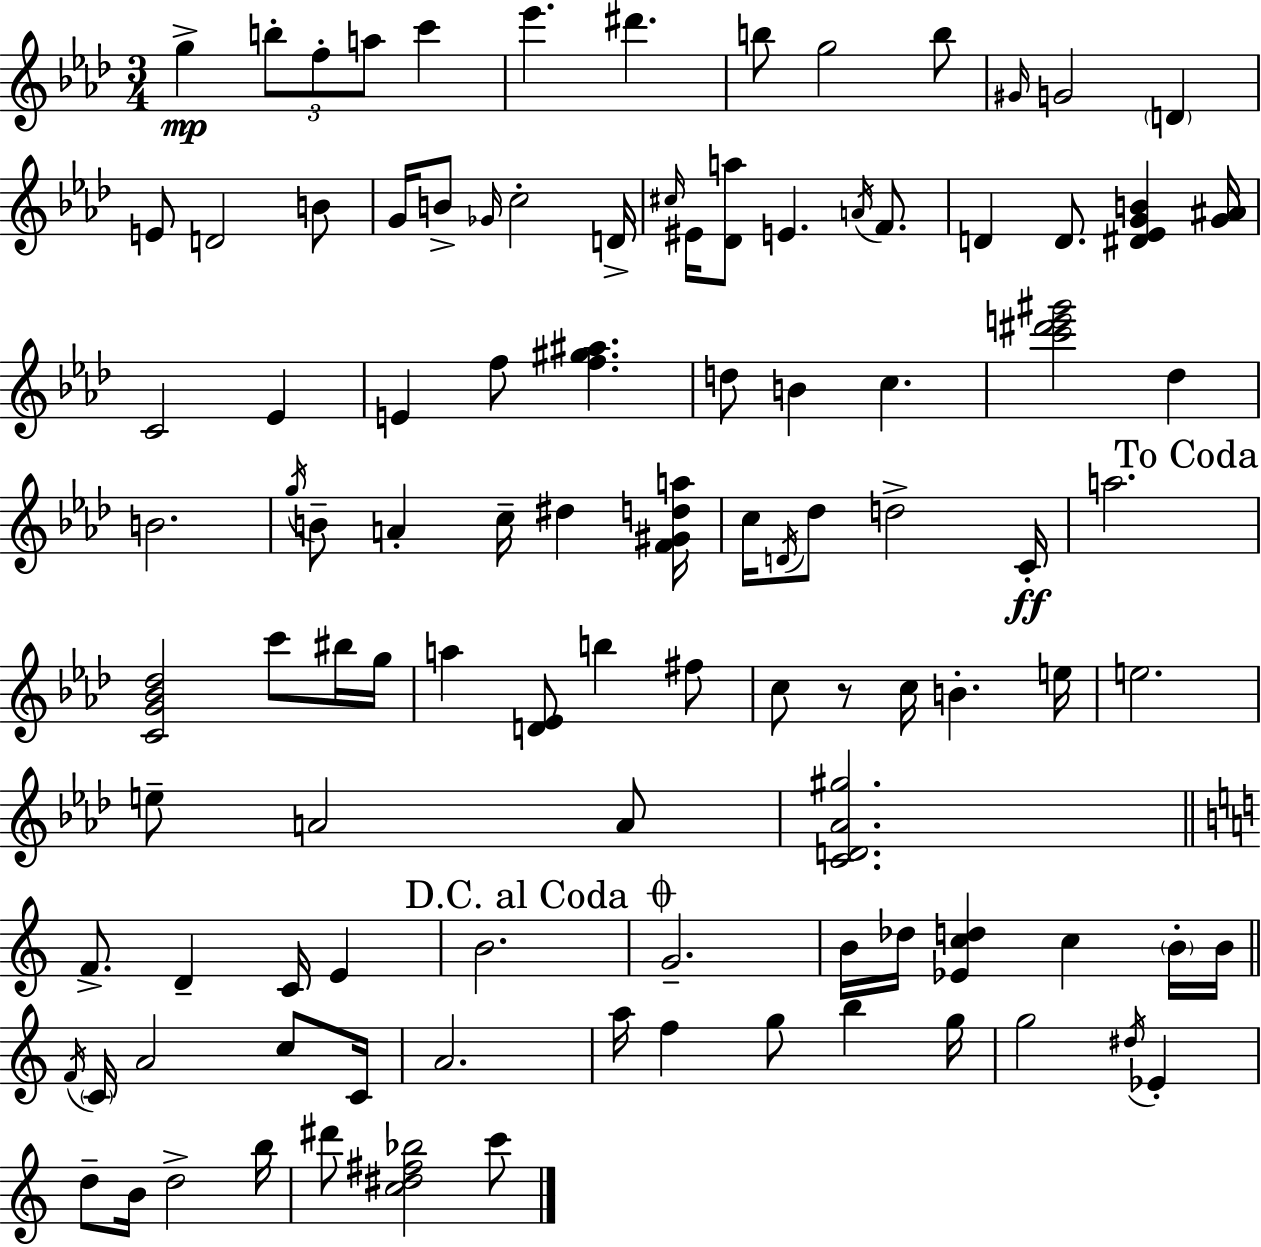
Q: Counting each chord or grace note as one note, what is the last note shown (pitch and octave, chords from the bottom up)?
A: C6